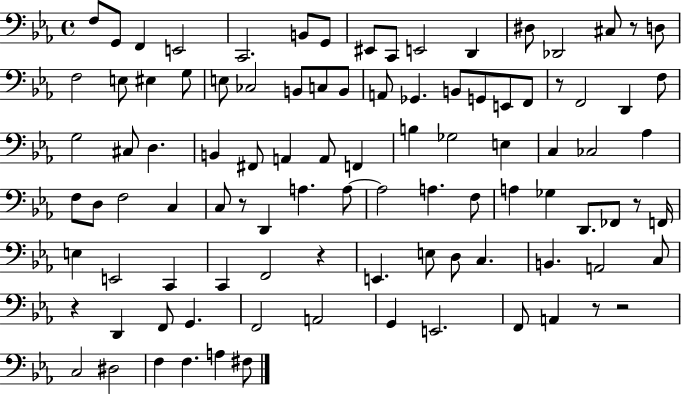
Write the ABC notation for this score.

X:1
T:
M:C
L:1/8
K:Eb clef=bass
F, G,, F,,2 =E,,4 | C,,6 =B,, G,, | ^E,, C,, =E,,4 D,,2 | ^D, _D,,4 ^C, z =D, |
F,4 =E, ^E,2 G, | =E, _C,4 =B,, =C, =B,, | =A,, _G,,3 =B,, =G,, =E,, F,, | z F,,4 D,,2 F, |
G,4 ^C, D,3 | =B,,2 ^F,, =A,,2 =A,, =F,,2 | =B,2 _G,4 =E,2 | C,2 _C,4 A,2 |
F, D, F,4 C,2 | C, z D,,2 =A,3 =A,- | =A,4 =A,3 F, | =A,2 _G,2 D,,3/2 _F,, z =F,,/2 |
=E,2 =E,,4 C,,2 | C,,2 F,,4 z2 | =E,,3 =E, D, C,3 | =B,,3 =A,,4 C, |
z2 D,,2 F,, G,,3 | F,,4 =A,,4 | G,,2 =E,,6 | F,, =A,,2 z z4 |
C,4 ^D,4 | F,2 F,3 =A,2 ^F, |]